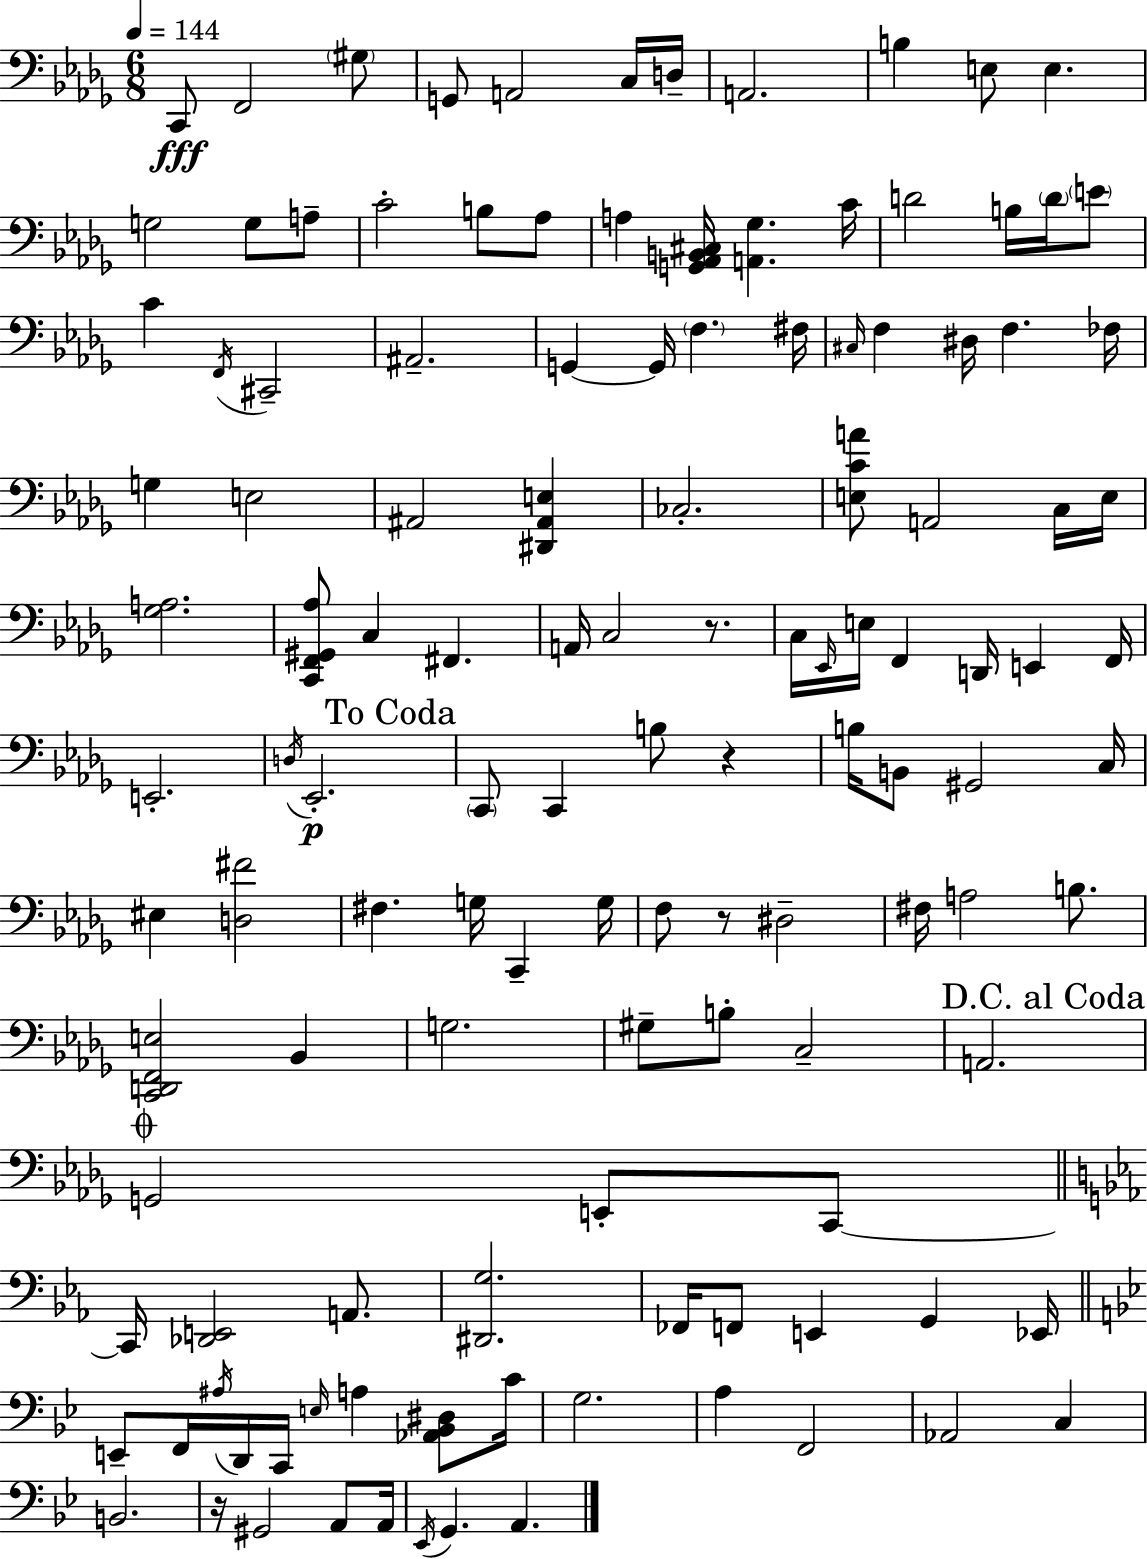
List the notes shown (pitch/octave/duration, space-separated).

C2/e F2/h G#3/e G2/e A2/h C3/s D3/s A2/h. B3/q E3/e E3/q. G3/h G3/e A3/e C4/h B3/e Ab3/e A3/q [G2,Ab2,B2,C#3]/s [A2,Gb3]/q. C4/s D4/h B3/s D4/s E4/e C4/q {F2/s} C#2/h A#2/h. G2/q G2/s F3/q. F#3/s {C#3/s} F3/q D#3/s F3/q. Fb3/s G3/q E3/h A#2/h [D#2,A#2,E3]/q Cb3/h. [E3,C4,A4]/e A2/h C3/s E3/s [Gb3,A3]/h. [C2,F2,G#2,Ab3]/e C3/q F#2/q. A2/s C3/h R/e. C3/s {Eb2/s} E3/s F2/q D2/s E2/q F2/s E2/h. {D3/s} Eb2/h. C2/e C2/q B3/e R/q B3/s B2/e G#2/h C3/s E#3/q [D3,F#4]/h F#3/q. G3/s C2/q G3/s F3/e R/e D#3/h F#3/s A3/h B3/e. [C2,D2,F2,E3]/h Bb2/q G3/h. G#3/e B3/e C3/h A2/h. G2/h E2/e C2/e C2/s [Db2,E2]/h A2/e. [D#2,G3]/h. Fb2/s F2/e E2/q G2/q Eb2/s E2/e F2/s {A#3/s} D2/s C2/s {E3/s} A3/q [Ab2,Bb2,D#3]/e C4/s G3/h. A3/q F2/h Ab2/h C3/q B2/h. R/s G#2/h A2/e A2/s {Eb2/s} G2/q. A2/q.